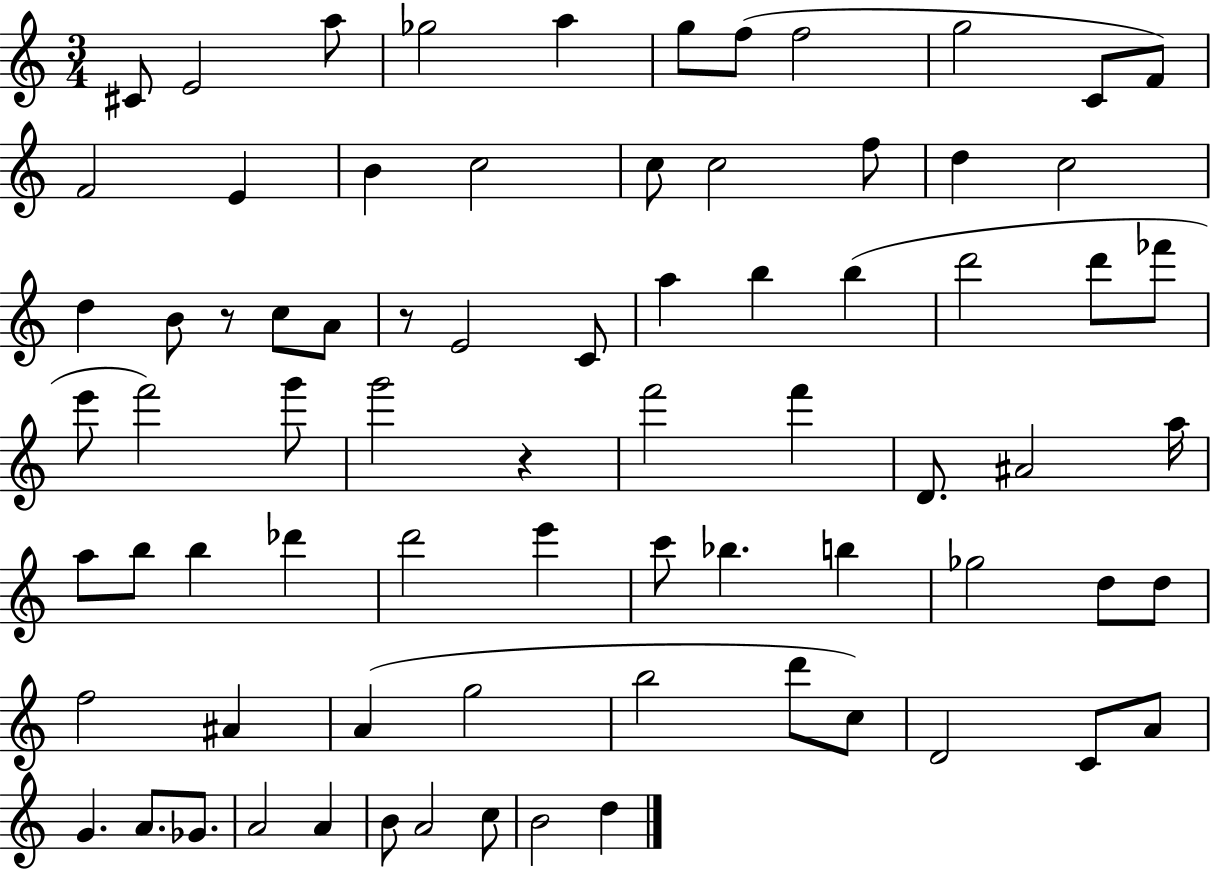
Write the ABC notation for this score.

X:1
T:
M:3/4
L:1/8
K:C
^C E4 a | _g4 a2 | g (f f4 | g4 C F) |
F4 E2 | B2 c4 | c c4 f | d2 c4 |
d2 B z c A | z E4 C | a2 b2 (b2 | d'4 d' _f' |
e' f'4) g' | g'4 z2 | f'4 f'2 | D3/2 ^A4 =a/2 |
a b b2 _d'2 | d'4 e'2 | c' _b3 =b2 | _g4 d d |
f4 ^A2 | (A2 g4 | b4 d' c) | D4 C A |
G3 A3/2 _G3/2 | A4 A2 | B A4 c | B4 d2 |]